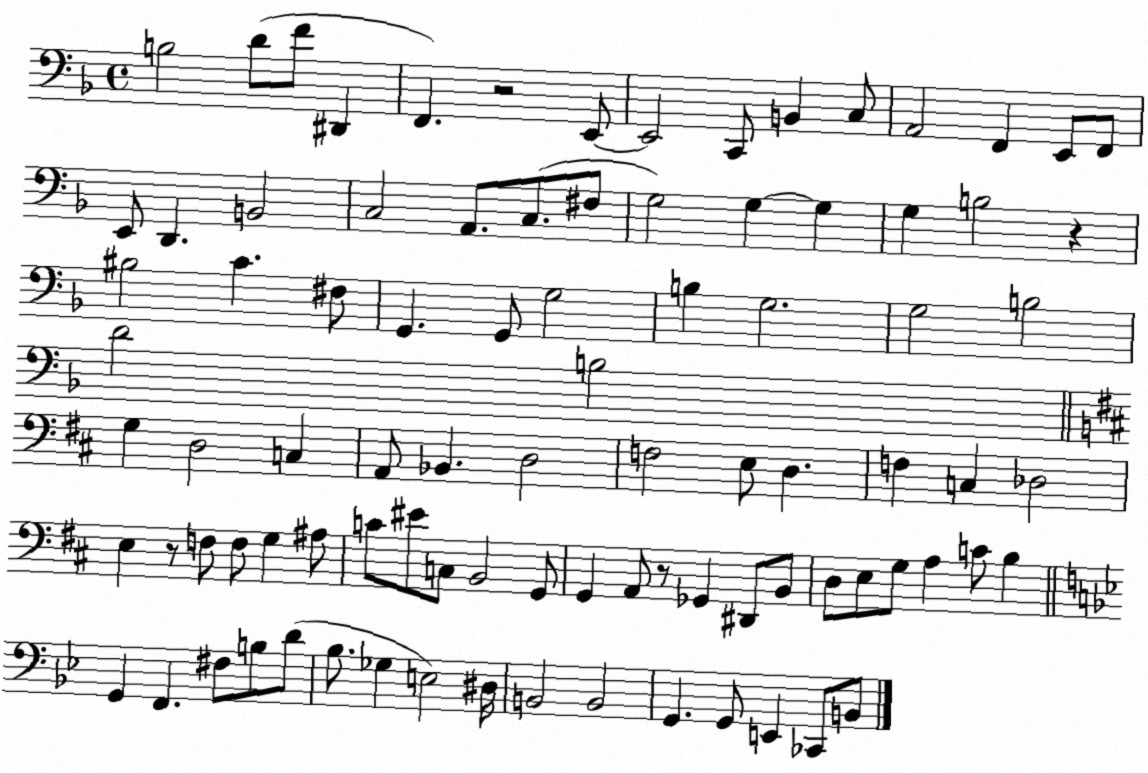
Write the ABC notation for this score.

X:1
T:
M:C
L:1/8
K:F clef=bass
=B,4 (D F ^D,,2 | F,,3) z4 E,,- | E,,4 C,, =B,,2 C, | A,,4 F,,2 E,, F,, |
E,, D,,3 =B,,4 | C,4 A,,3/2 (C,3/2 ^F, | G,4) G,2- G,2 | G,2 =B,4 z2 |
^B,4 C3 ^F, | G,,3 G,, G,4 | =B,2 G,6 | G,4 =B,4 |
D4 =B,4 ||
K:D clef=bass
G,2 D,4 =C,2 | A,, _B,,3 D,4 | =F,4 E, D,3 | =F,2 =C,2 _D,4 |
E,2 z =F, =F, G,2 ^A, | =C ^E =C, B,,4 G,, | G,,2 A,, z _G,,2 ^D,, B,, | D, E, G, A,2 =C B,2 ||
K:Bb clef=bass
G,,2 F,,3 ^F, =B, (D | B,3/2 _G,2 =E,4) ^D,/2 | =B,,4 =B,,4 | G,,3 G,, =E,,2 _C,, =B,, |]